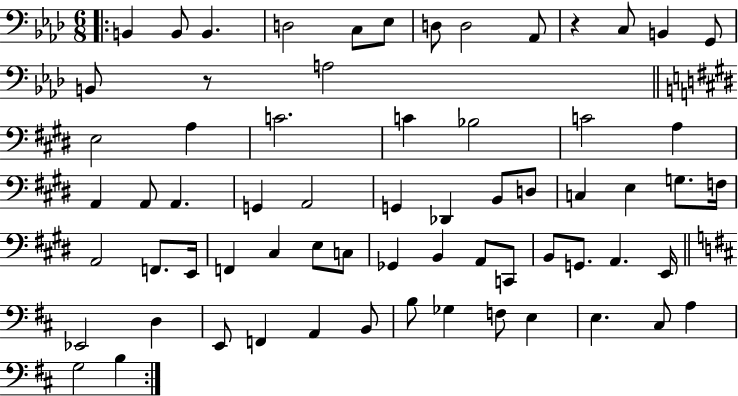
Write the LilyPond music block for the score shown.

{
  \clef bass
  \numericTimeSignature
  \time 6/8
  \key aes \major
  \repeat volta 2 { \bar ".|:" b,4 b,8 b,4. | d2 c8 ees8 | d8 d2 aes,8 | r4 c8 b,4 g,8 | \break b,8 r8 a2 | \bar "||" \break \key e \major e2 a4 | c'2. | c'4 bes2 | c'2 a4 | \break a,4 a,8 a,4. | g,4 a,2 | g,4 des,4 b,8 d8 | c4 e4 g8. f16 | \break a,2 f,8. e,16 | f,4 cis4 e8 c8 | ges,4 b,4 a,8 c,8 | b,8 g,8. a,4. e,16 | \break \bar "||" \break \key d \major ees,2 d4 | e,8 f,4 a,4 b,8 | b8 ges4 f8 e4 | e4. cis8 a4 | \break g2 b4 | }
}